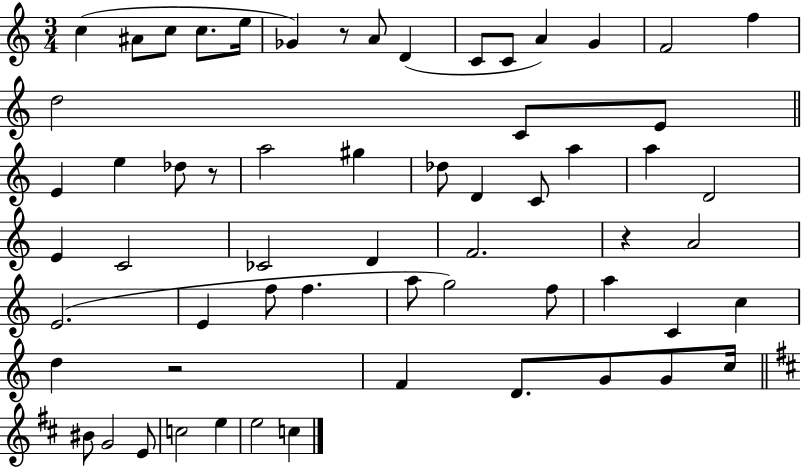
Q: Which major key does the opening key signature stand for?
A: C major